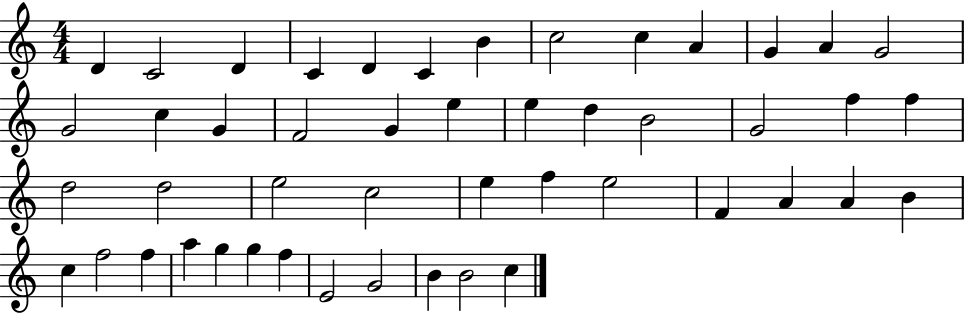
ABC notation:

X:1
T:
M:4/4
L:1/8
K:C
D2 C4 D2 | C2 D2 C2 B2 | c4 c2 A2 | G2 A2 G4 |
G4 c2 G2 | F4 G2 e2 | e2 d2 B4 | G4 f2 f2 |
d4 d4 | e4 c4 | e2 f2 e4 | F2 A2 A2 B2 |
c2 f4 f2 | a2 g2 g2 f2 | E4 G4 | B2 B4 c2 |]